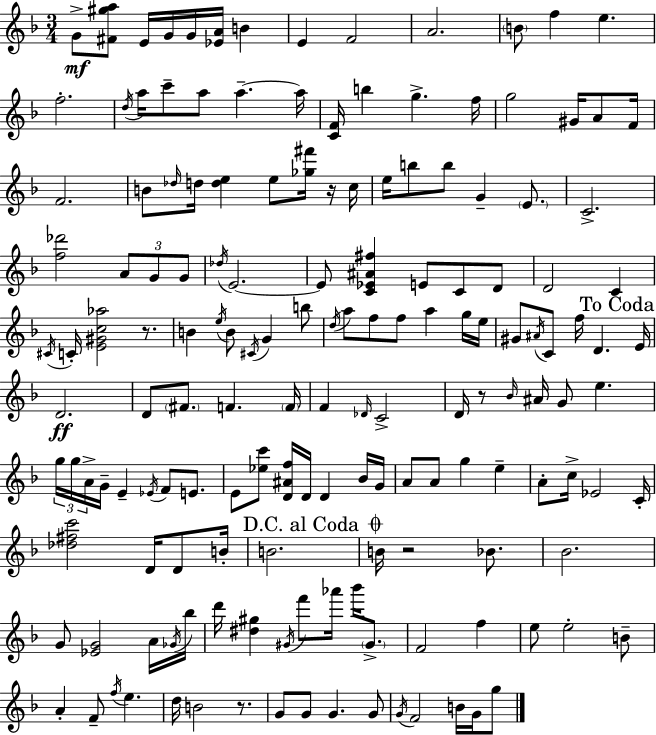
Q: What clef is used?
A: treble